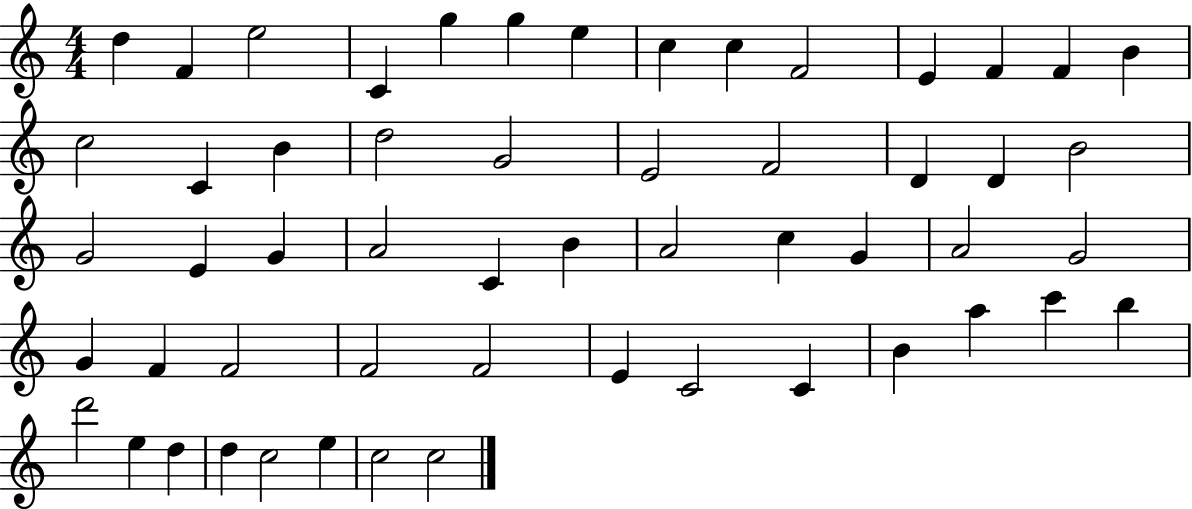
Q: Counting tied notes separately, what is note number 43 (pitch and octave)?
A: C4